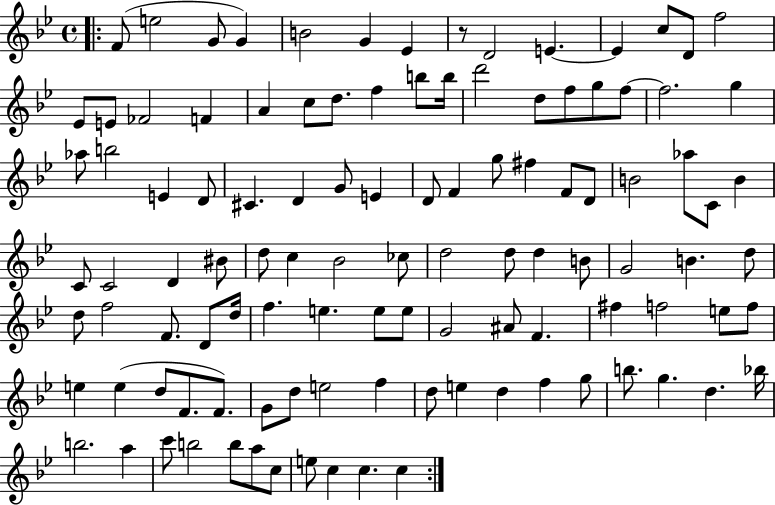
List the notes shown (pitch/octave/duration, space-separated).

F4/e E5/h G4/e G4/q B4/h G4/q Eb4/q R/e D4/h E4/q. E4/q C5/e D4/e F5/h Eb4/e E4/e Fb4/h F4/q A4/q C5/e D5/e. F5/q B5/e B5/s D6/h D5/e F5/e G5/e F5/e F5/h. G5/q Ab5/e B5/h E4/q D4/e C#4/q. D4/q G4/e E4/q D4/e F4/q G5/e F#5/q F4/e D4/e B4/h Ab5/e C4/e B4/q C4/e C4/h D4/q B#4/e D5/e C5/q Bb4/h Cb5/e D5/h D5/e D5/q B4/e G4/h B4/q. D5/e D5/e F5/h F4/e. D4/e D5/s F5/q. E5/q. E5/e E5/e G4/h A#4/e F4/q. F#5/q F5/h E5/e F5/e E5/q E5/q D5/e F4/e. F4/e. G4/e D5/e E5/h F5/q D5/e E5/q D5/q F5/q G5/e B5/e. G5/q. D5/q. Bb5/s B5/h. A5/q C6/e B5/h B5/e A5/e C5/e E5/e C5/q C5/q. C5/q